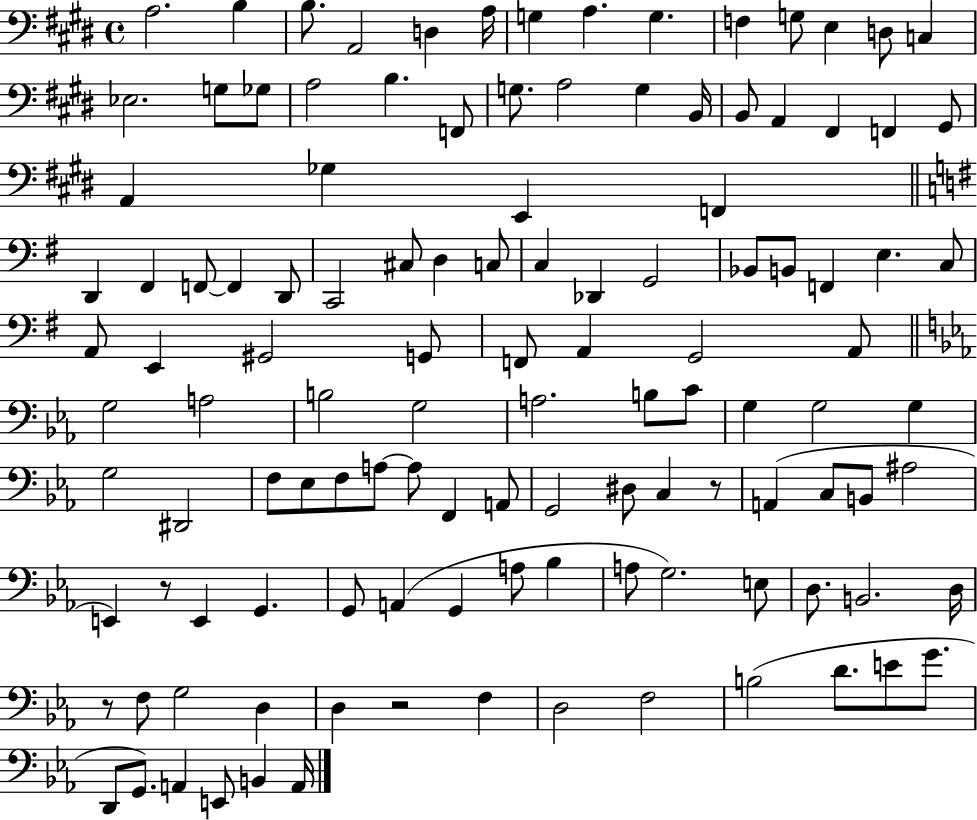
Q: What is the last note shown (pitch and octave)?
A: A2